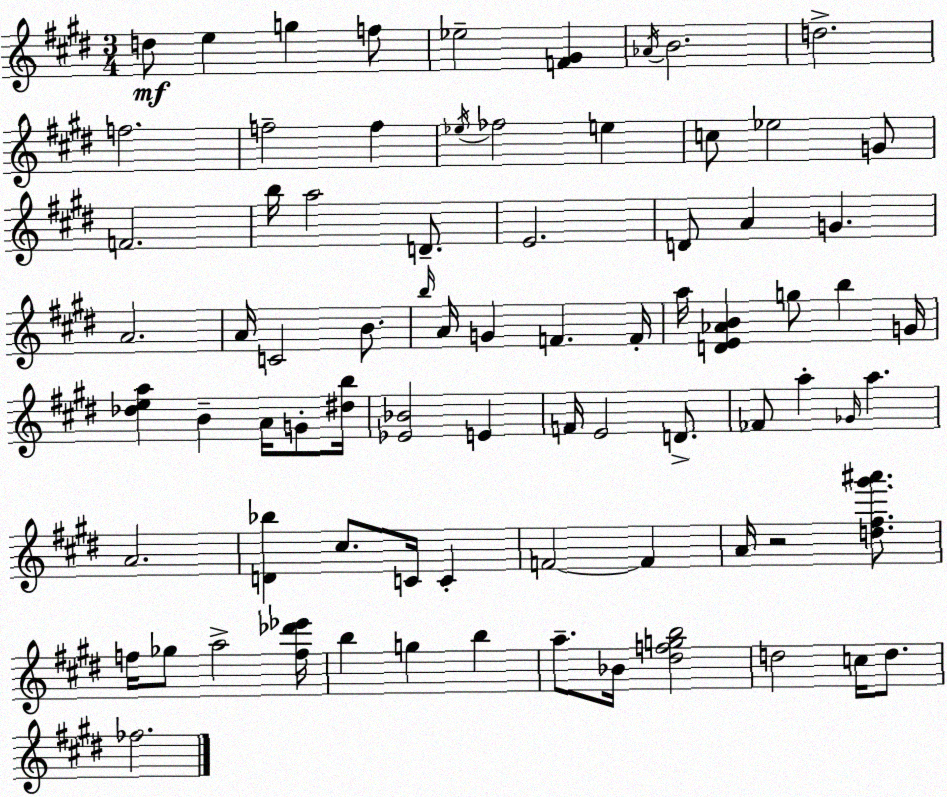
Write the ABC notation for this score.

X:1
T:
M:3/4
L:1/8
K:E
!mf!=d e2 =g2 =f | !tenuto!_e4 [=FG]2 | {/_A/2} B6 | !accent!=d6 |
=f6 | !tenuto!=f4 =f2 | {/_e/2} _f4 =e2 | =c _e4 =G |
=F6 | b/2 a4 !tenuto!=D3/2 | E6 | =D A2 =G3 |
A6 | A/2 =C4 B3/2 | {b/2} A/2 =G2 =F3 .=F/2 | a/2 [=DE_AB]2 =g b2 =G/2 |
[_dea]2 !tenuto!B2 A/2 .=G [^db]/2 | [_E_B]4 =E2 | =F/2 E4 !accent!=D3/2 | _F .a2 {_G/2} a3 |
A6 | [=D_b]2 c3/2 =C/2 .=C2 | =F4- =F2 | A/2 z4 [=dfg'^a']3/2 |
=f/2 _g !accent!a4 [=f_d'_e']/2 | b2 =g2 b2 | !tenuto!a3/2 _B/2 [d=f=g=b]4 | =d4 =c/2 =d3/2 |
_f6 |]